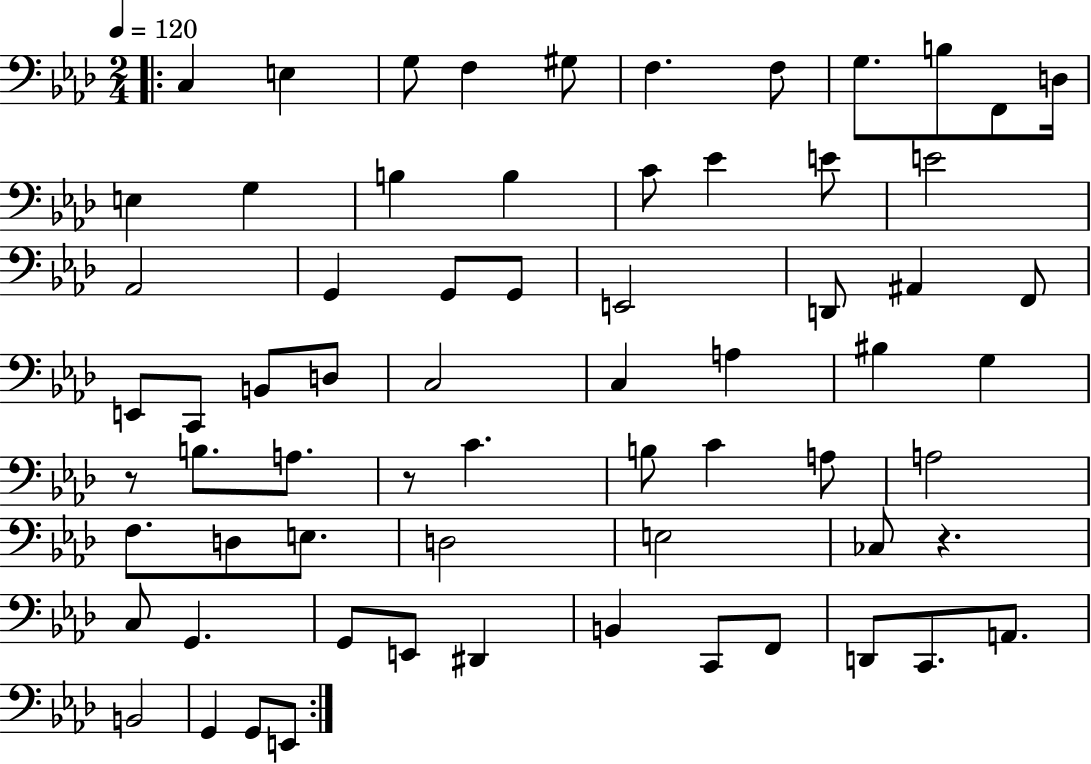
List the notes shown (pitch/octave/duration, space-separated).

C3/q E3/q G3/e F3/q G#3/e F3/q. F3/e G3/e. B3/e F2/e D3/s E3/q G3/q B3/q B3/q C4/e Eb4/q E4/e E4/h Ab2/h G2/q G2/e G2/e E2/h D2/e A#2/q F2/e E2/e C2/e B2/e D3/e C3/h C3/q A3/q B#3/q G3/q R/e B3/e. A3/e. R/e C4/q. B3/e C4/q A3/e A3/h F3/e. D3/e E3/e. D3/h E3/h Cb3/e R/q. C3/e G2/q. G2/e E2/e D#2/q B2/q C2/e F2/e D2/e C2/e. A2/e. B2/h G2/q G2/e E2/e